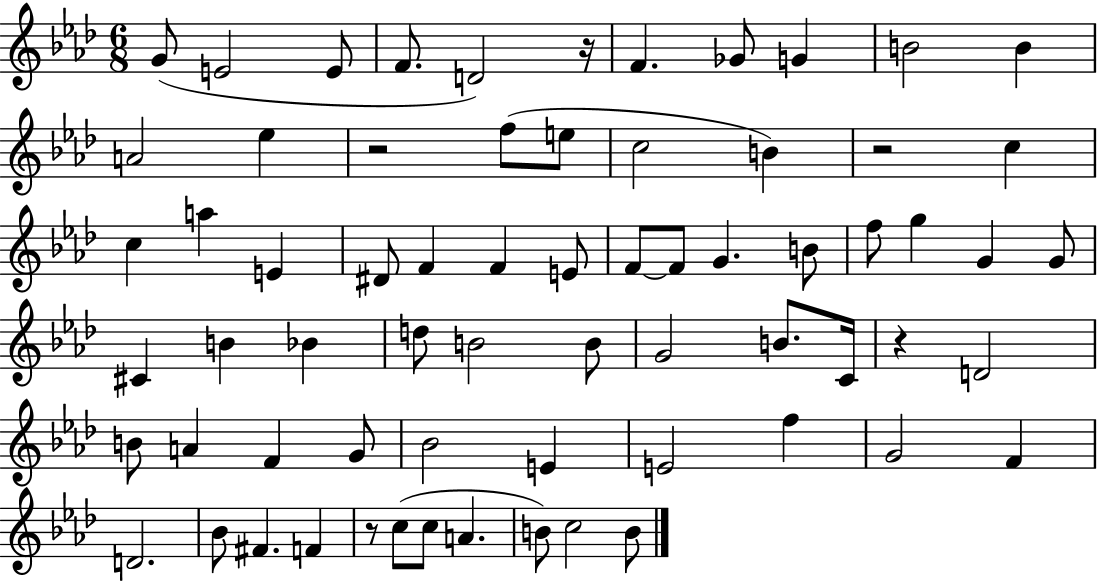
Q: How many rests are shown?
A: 5